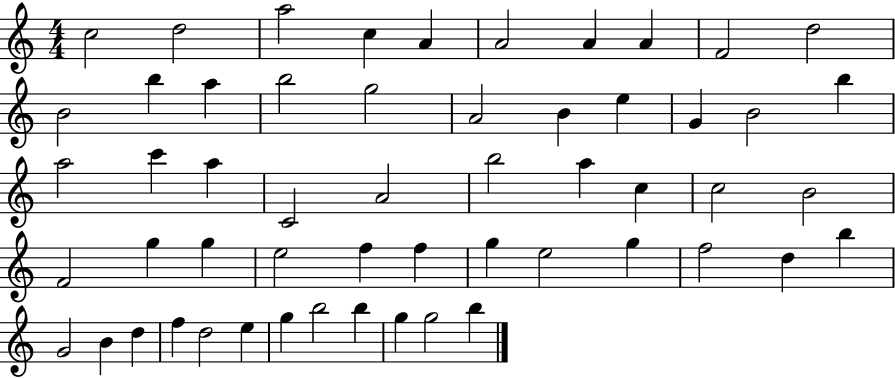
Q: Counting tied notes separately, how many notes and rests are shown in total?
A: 55